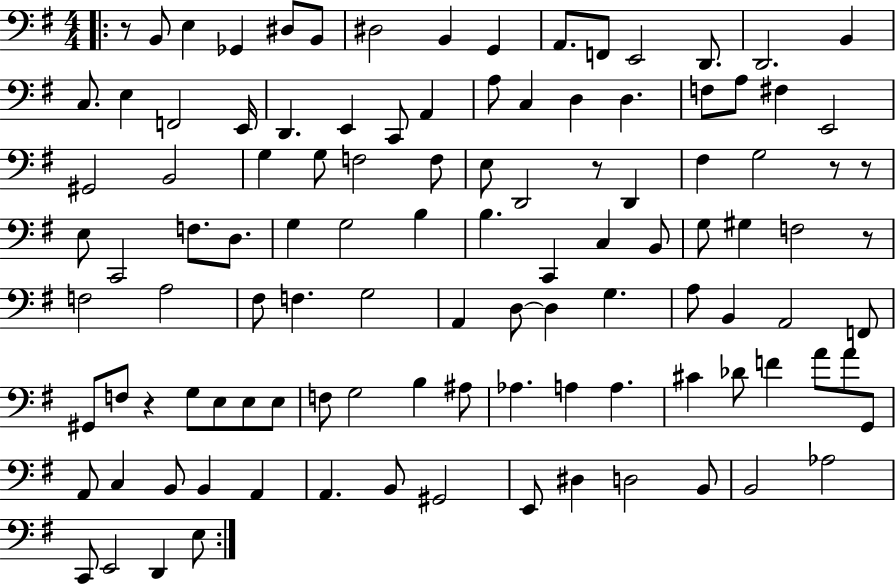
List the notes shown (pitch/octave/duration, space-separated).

R/e B2/e E3/q Gb2/q D#3/e B2/e D#3/h B2/q G2/q A2/e. F2/e E2/h D2/e. D2/h. B2/q C3/e. E3/q F2/h E2/s D2/q. E2/q C2/e A2/q A3/e C3/q D3/q D3/q. F3/e A3/e F#3/q E2/h G#2/h B2/h G3/q G3/e F3/h F3/e E3/e D2/h R/e D2/q F#3/q G3/h R/e R/e E3/e C2/h F3/e. D3/e. G3/q G3/h B3/q B3/q. C2/q C3/q B2/e G3/e G#3/q F3/h R/e F3/h A3/h F#3/e F3/q. G3/h A2/q D3/e D3/q G3/q. A3/e B2/q A2/h F2/e G#2/e F3/e R/q G3/e E3/e E3/e E3/e F3/e G3/h B3/q A#3/e Ab3/q. A3/q A3/q. C#4/q Db4/e F4/q A4/e A4/e G2/e A2/e C3/q B2/e B2/q A2/q A2/q. B2/e G#2/h E2/e D#3/q D3/h B2/e B2/h Ab3/h C2/e E2/h D2/q E3/e